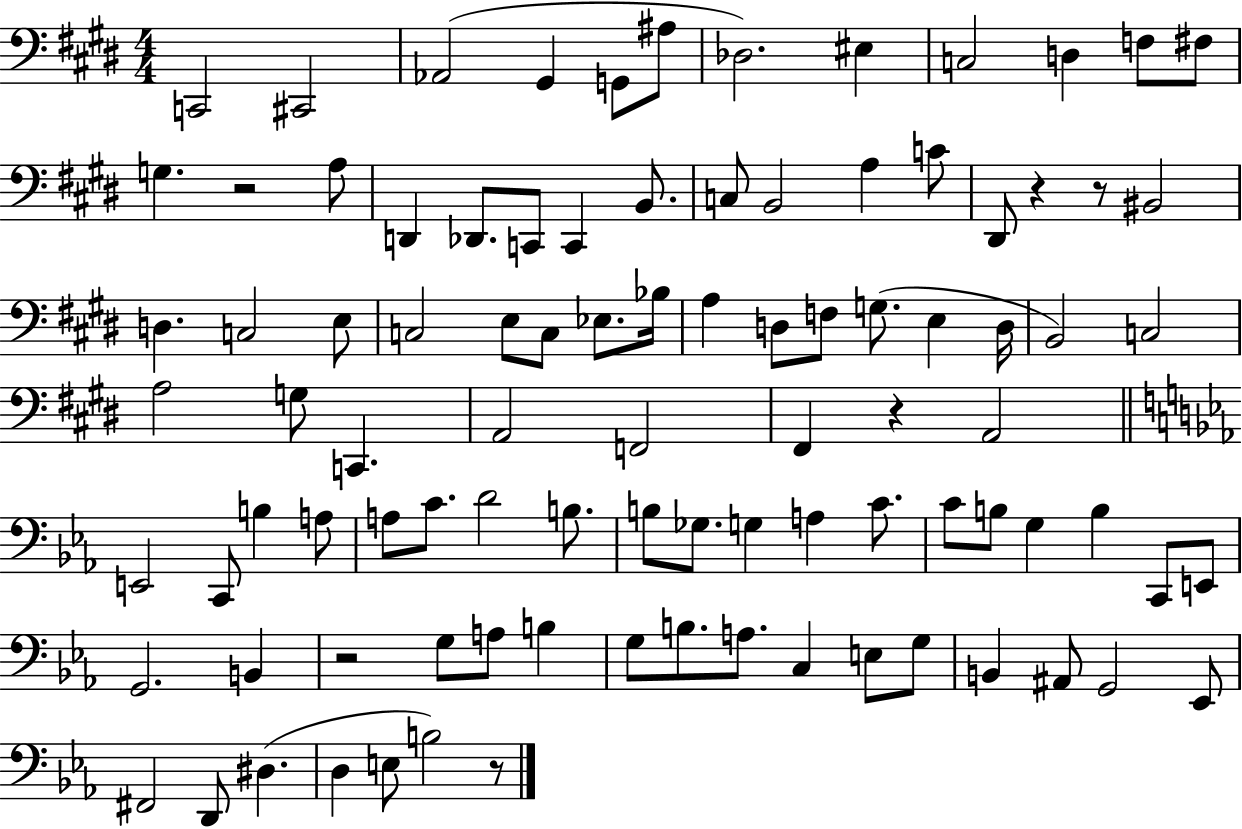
C2/h C#2/h Ab2/h G#2/q G2/e A#3/e Db3/h. E#3/q C3/h D3/q F3/e F#3/e G3/q. R/h A3/e D2/q Db2/e. C2/e C2/q B2/e. C3/e B2/h A3/q C4/e D#2/e R/q R/e B#2/h D3/q. C3/h E3/e C3/h E3/e C3/e Eb3/e. Bb3/s A3/q D3/e F3/e G3/e. E3/q D3/s B2/h C3/h A3/h G3/e C2/q. A2/h F2/h F#2/q R/q A2/h E2/h C2/e B3/q A3/e A3/e C4/e. D4/h B3/e. B3/e Gb3/e. G3/q A3/q C4/e. C4/e B3/e G3/q B3/q C2/e E2/e G2/h. B2/q R/h G3/e A3/e B3/q G3/e B3/e. A3/e. C3/q E3/e G3/e B2/q A#2/e G2/h Eb2/e F#2/h D2/e D#3/q. D3/q E3/e B3/h R/e